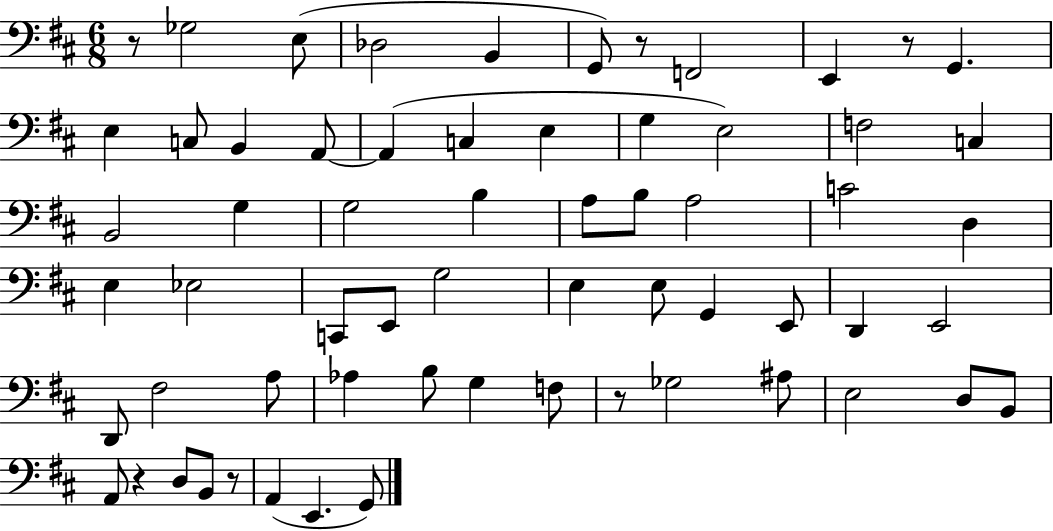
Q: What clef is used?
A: bass